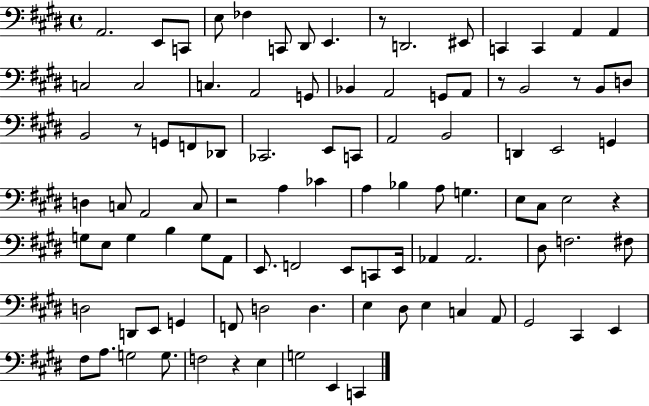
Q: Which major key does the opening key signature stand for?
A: E major